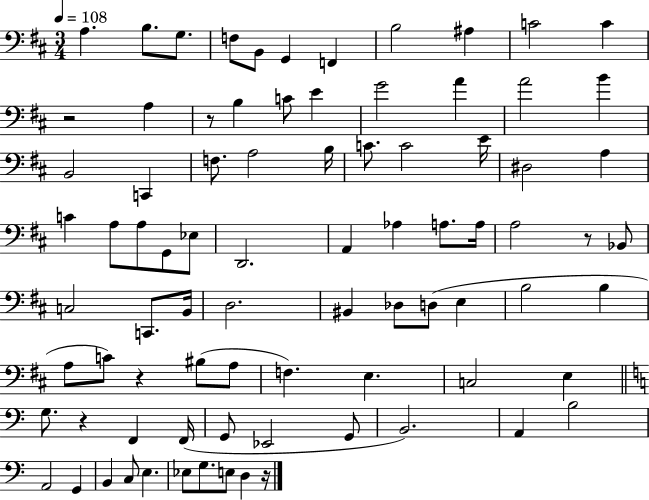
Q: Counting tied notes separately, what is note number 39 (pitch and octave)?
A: A3